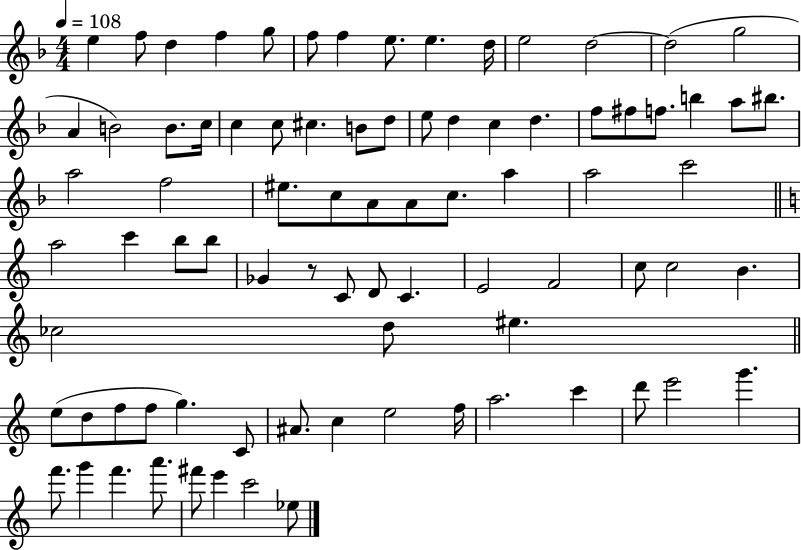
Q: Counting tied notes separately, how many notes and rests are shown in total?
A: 83